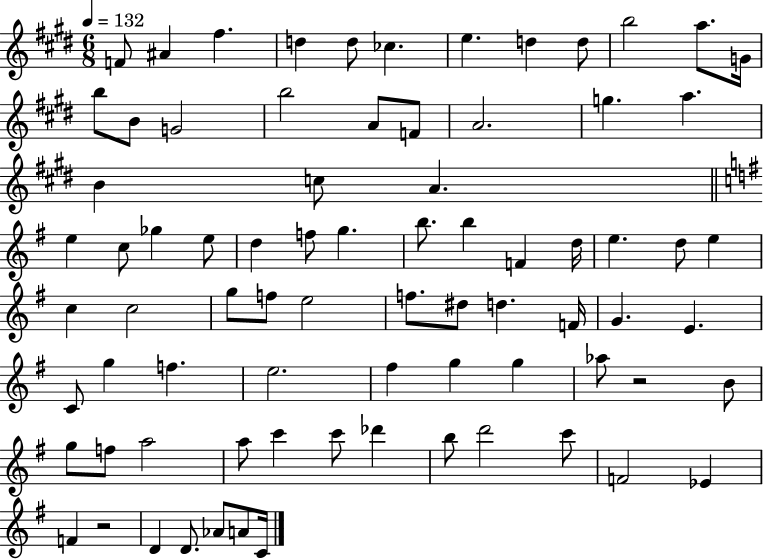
X:1
T:
M:6/8
L:1/8
Q:1/4=132
K:E
=F ^A2 ^f3 | =d2 =d _c3 | e3 =d2 =d | b4 a3/2 =G/2 |
b B =G4 | b4 A =F | A6 | =g3 a3 |
B2 =c A3 ||
K:Em
e2 c _g2 e | d2 =f g3 | b3/2 b2 =F2 d/2 | e3 d e2 |
c2 c4 | g =f e4 | =f3/2 ^d =d3 =F/2 | G3 E3 |
C g2 =f3 | e6 | f2 g2 g2 | _a z4 B |
g =f a4 | a c'2 c' _d'2 | b d'4 c' | =F4 _E2 |
=F2 z4 | D2 D3/2 _A =A C/2 |]